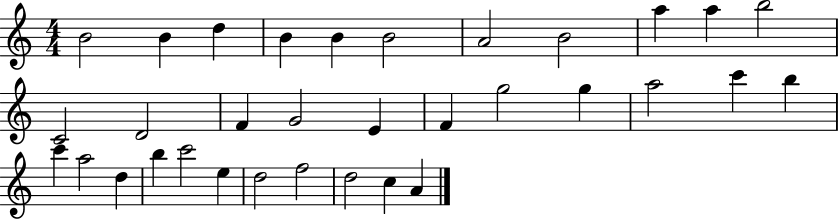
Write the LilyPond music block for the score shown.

{
  \clef treble
  \numericTimeSignature
  \time 4/4
  \key c \major
  b'2 b'4 d''4 | b'4 b'4 b'2 | a'2 b'2 | a''4 a''4 b''2 | \break c'2 d'2 | f'4 g'2 e'4 | f'4 g''2 g''4 | a''2 c'''4 b''4 | \break c'''4 a''2 d''4 | b''4 c'''2 e''4 | d''2 f''2 | d''2 c''4 a'4 | \break \bar "|."
}